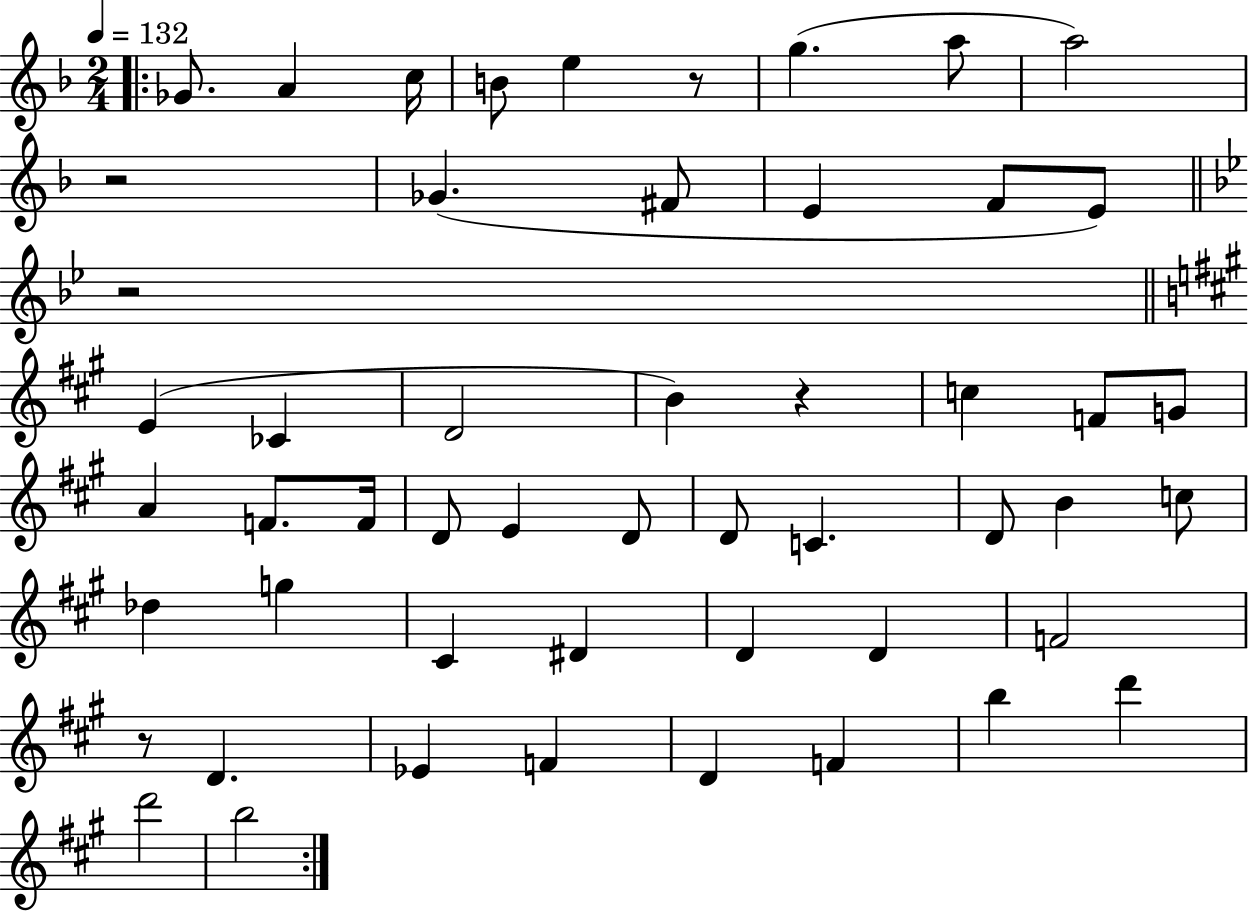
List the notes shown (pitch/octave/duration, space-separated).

Gb4/e. A4/q C5/s B4/e E5/q R/e G5/q. A5/e A5/h R/h Gb4/q. F#4/e E4/q F4/e E4/e R/h E4/q Cb4/q D4/h B4/q R/q C5/q F4/e G4/e A4/q F4/e. F4/s D4/e E4/q D4/e D4/e C4/q. D4/e B4/q C5/e Db5/q G5/q C#4/q D#4/q D4/q D4/q F4/h R/e D4/q. Eb4/q F4/q D4/q F4/q B5/q D6/q D6/h B5/h